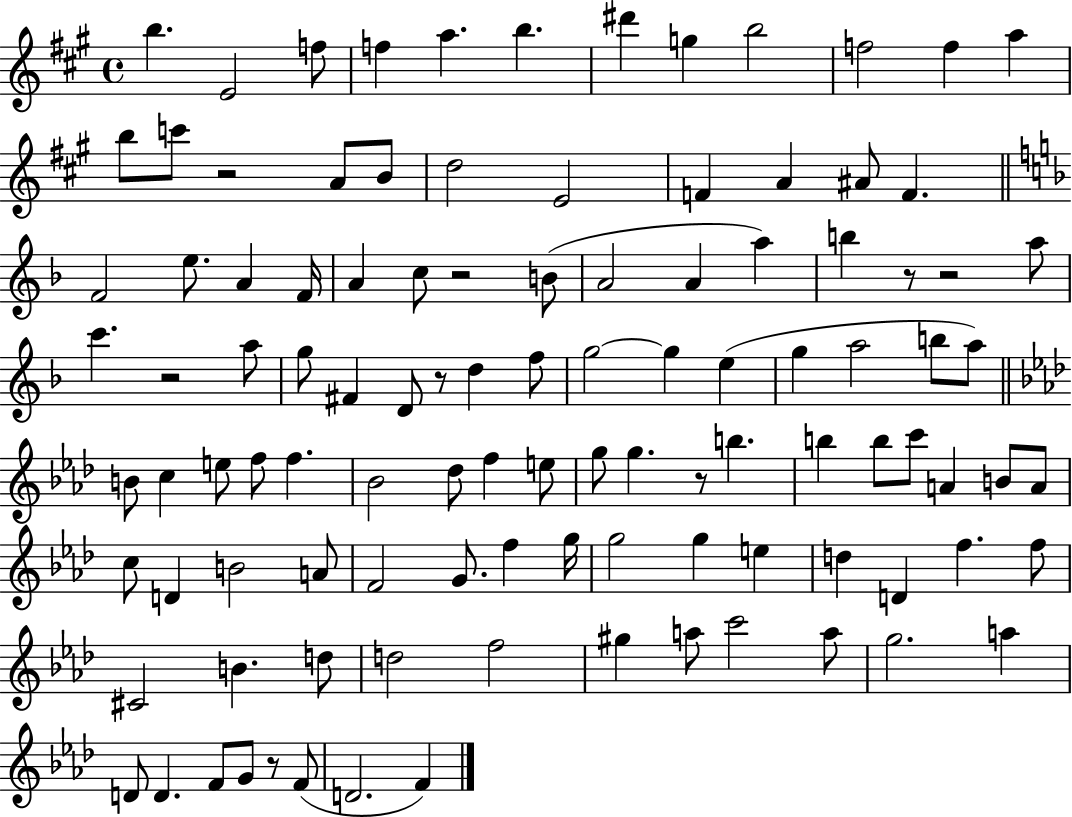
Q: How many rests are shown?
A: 8